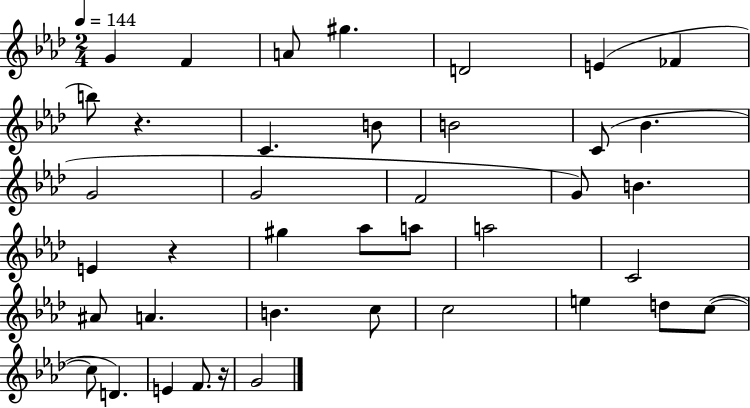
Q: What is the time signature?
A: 2/4